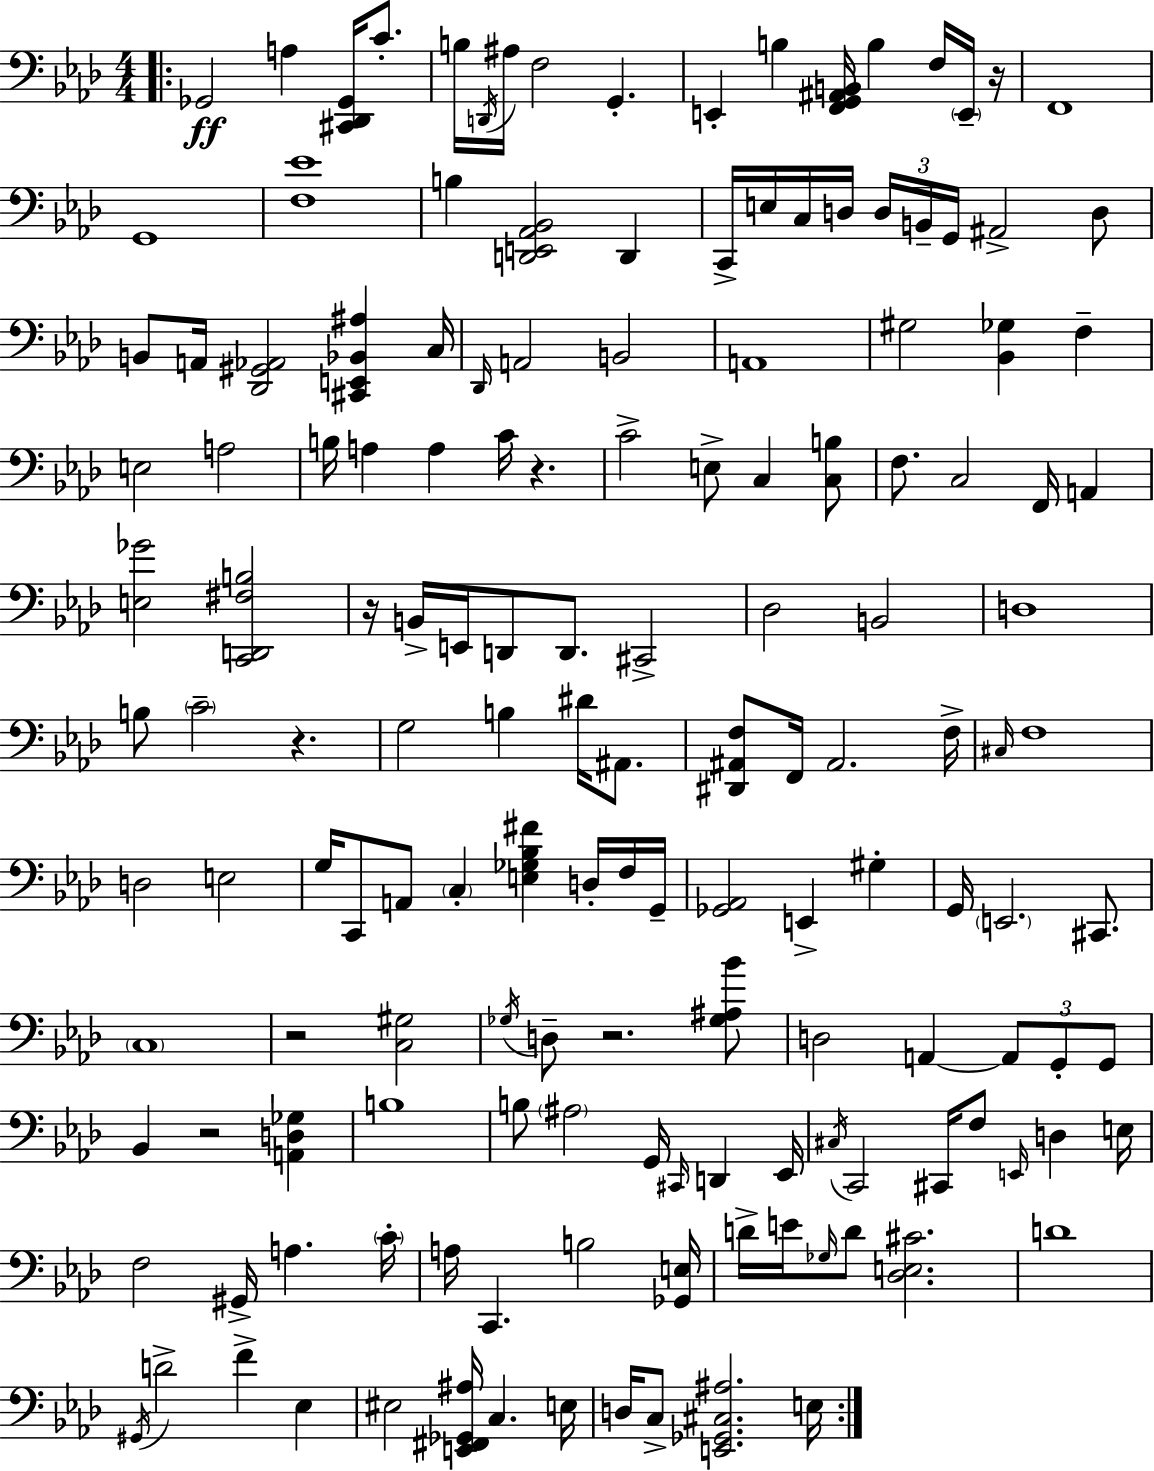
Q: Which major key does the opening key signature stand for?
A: Ab major